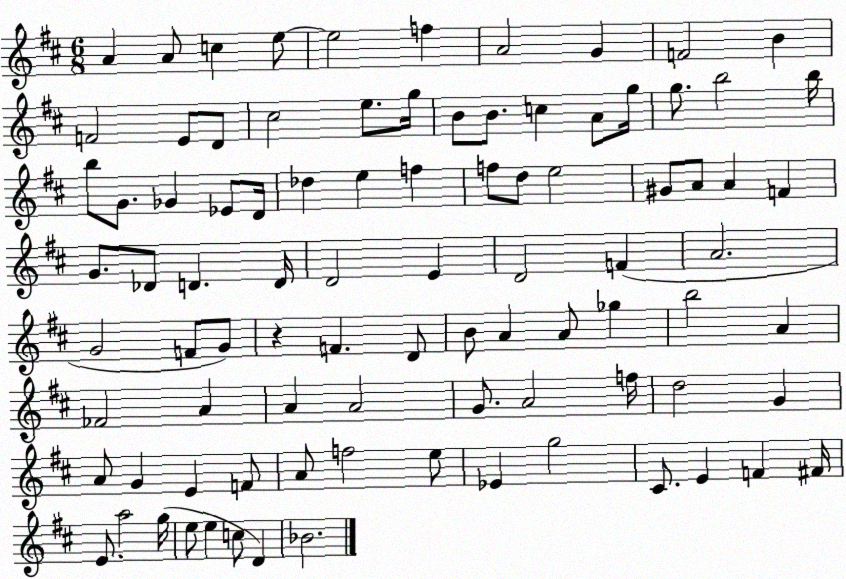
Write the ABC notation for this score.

X:1
T:
M:6/8
L:1/8
K:D
A2 A =c2 e- | e4 =f2 | A4 G2 | =F4 B2 |
=F4 E D | c4 e3/2 g/2 | B B3/2 =c2 A g/2 | g3/2 b4 b/2 |
b G3/2 _G2 _E D/2 | _d2 e2 =f2 | =f d e4 | ^G A A2 =F2 |
G3/2 _D =D3 =D/2 | D4 E2 | D4 (=F2 | A6 |
G4 =F G) | z2 =F3 D | B A2 A _g2 | b4 A2 |
_F4 A2 | A2 A4 | G3/2 A4 =f/2 | d4 G2 |
A G2 E2 =F | A =f4 e | _E2 g4 | C3/2 E2 =F2 ^F/2 |
E3/2 a4 (g/2 | e e2 =c D2) | _B6 |]